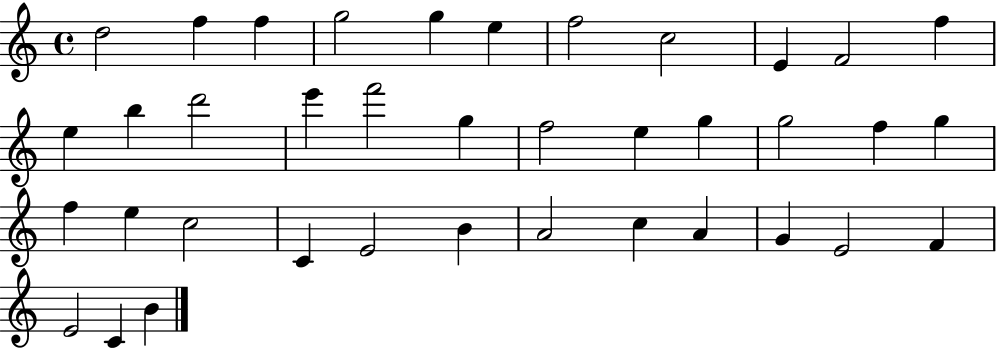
D5/h F5/q F5/q G5/h G5/q E5/q F5/h C5/h E4/q F4/h F5/q E5/q B5/q D6/h E6/q F6/h G5/q F5/h E5/q G5/q G5/h F5/q G5/q F5/q E5/q C5/h C4/q E4/h B4/q A4/h C5/q A4/q G4/q E4/h F4/q E4/h C4/q B4/q